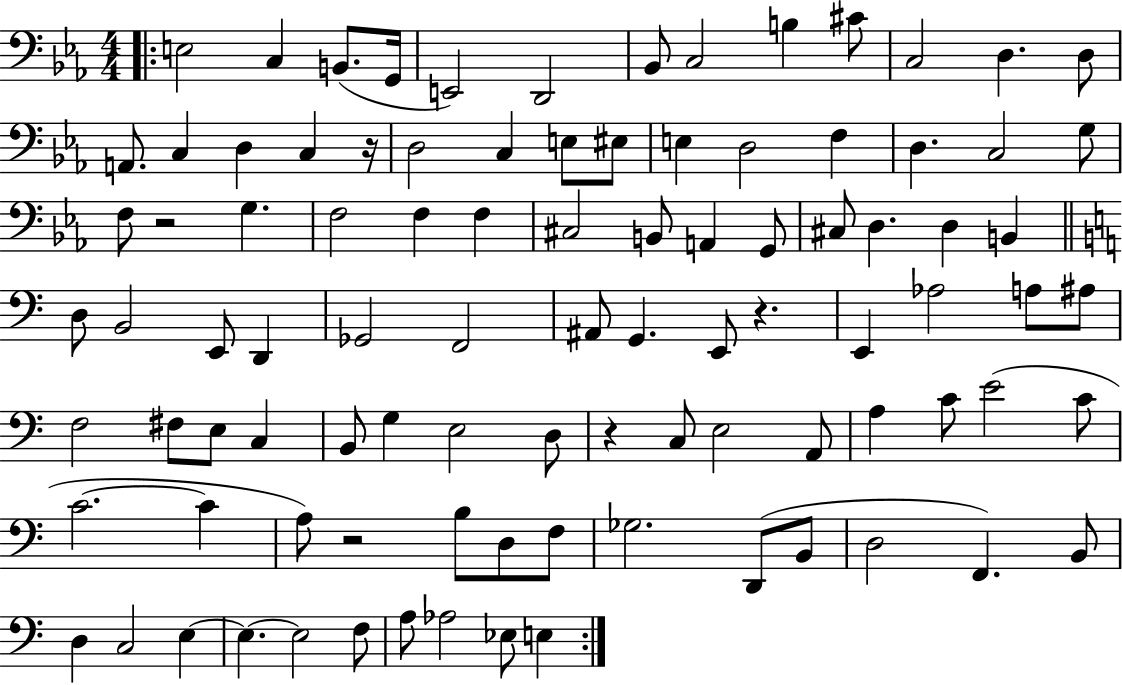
X:1
T:
M:4/4
L:1/8
K:Eb clef=bass
|: =E,4 C,2 (=B,,3/2 G,,/2 | =E,,4) D,,4 | B,, C,4 =B,2 ^C | C,4 D,3 D, |
=A,,3/2 C,2 D,2 C,2 z/2 | D,4 C,2 =E, ^E, | =E,2 D,4 F,2 | D,3 C,4 G, |
F, z4 G,3 | F,4 F,2 F,2 | ^C,4 =B,, =A,,2 G,, | ^C, D,3 D,2 =B,,2 ||
K:Am clef=bass
D, B,,4 E,, D,,2 | _G,,4 F,,4 | ^A,, G,,3 E,, z3 | E,,2 _A,4 =A, ^A, |
F,4 ^F, E, C,2 | B,, G,2 E,4 D, | z2 C, E,4 A,, | A,2 C (E4 C |
C6- C2 | A,) z4 B, D, F, | _G,6 (D,, B,, | D,4 F,,3) B,, |
D,2 C,4 E,2- | E,3- E,4 F, | A, _A,4 _E, =E,2 :|